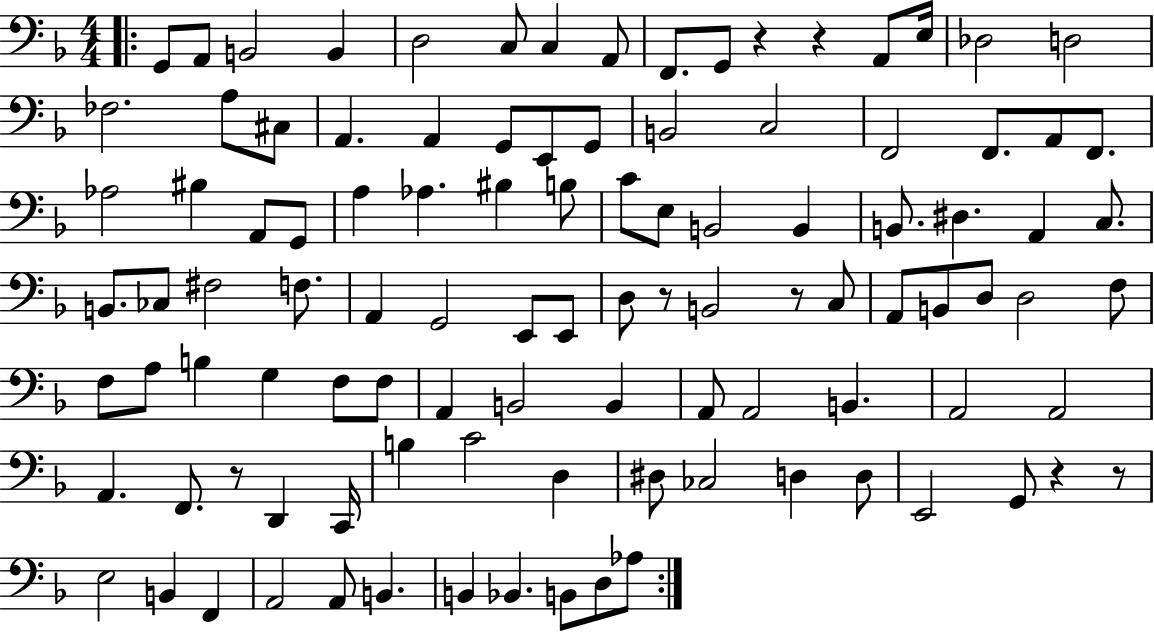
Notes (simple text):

G2/e A2/e B2/h B2/q D3/h C3/e C3/q A2/e F2/e. G2/e R/q R/q A2/e E3/s Db3/h D3/h Fb3/h. A3/e C#3/e A2/q. A2/q G2/e E2/e G2/e B2/h C3/h F2/h F2/e. A2/e F2/e. Ab3/h B#3/q A2/e G2/e A3/q Ab3/q. B#3/q B3/e C4/e E3/e B2/h B2/q B2/e. D#3/q. A2/q C3/e. B2/e. Cb3/e F#3/h F3/e. A2/q G2/h E2/e E2/e D3/e R/e B2/h R/e C3/e A2/e B2/e D3/e D3/h F3/e F3/e A3/e B3/q G3/q F3/e F3/e A2/q B2/h B2/q A2/e A2/h B2/q. A2/h A2/h A2/q. F2/e. R/e D2/q C2/s B3/q C4/h D3/q D#3/e Cb3/h D3/q D3/e E2/h G2/e R/q R/e E3/h B2/q F2/q A2/h A2/e B2/q. B2/q Bb2/q. B2/e D3/e Ab3/e